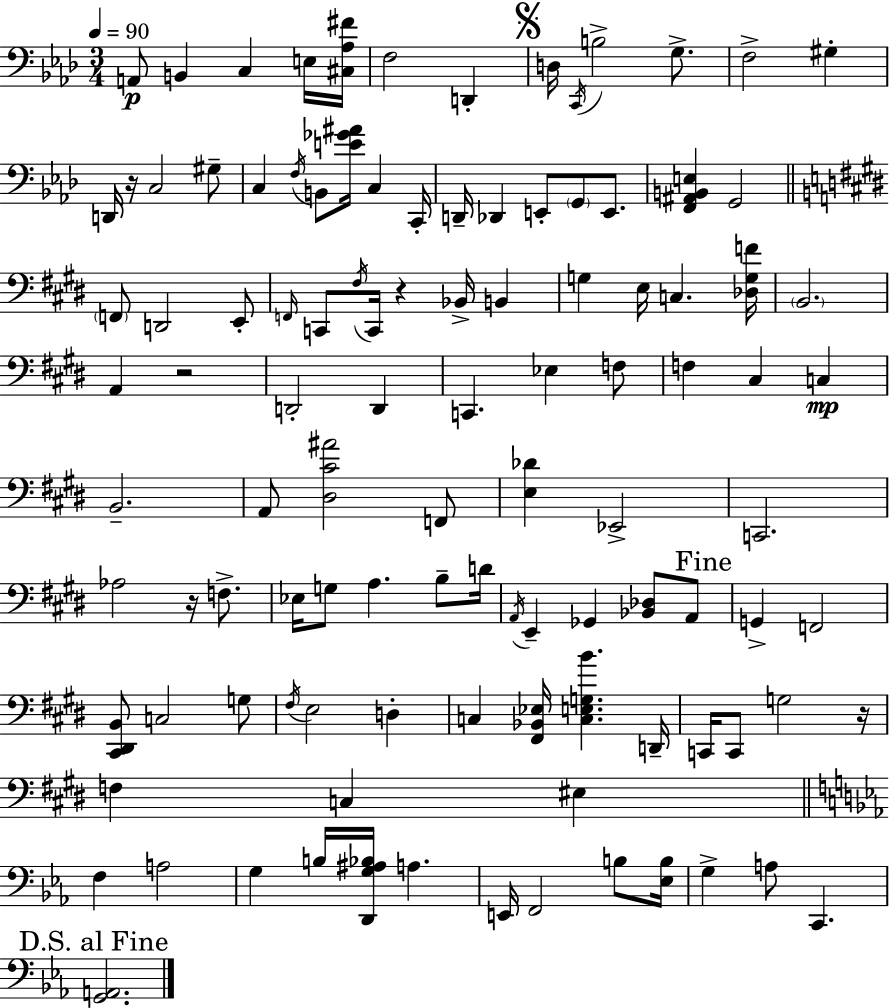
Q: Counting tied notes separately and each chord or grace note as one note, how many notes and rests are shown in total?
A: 108